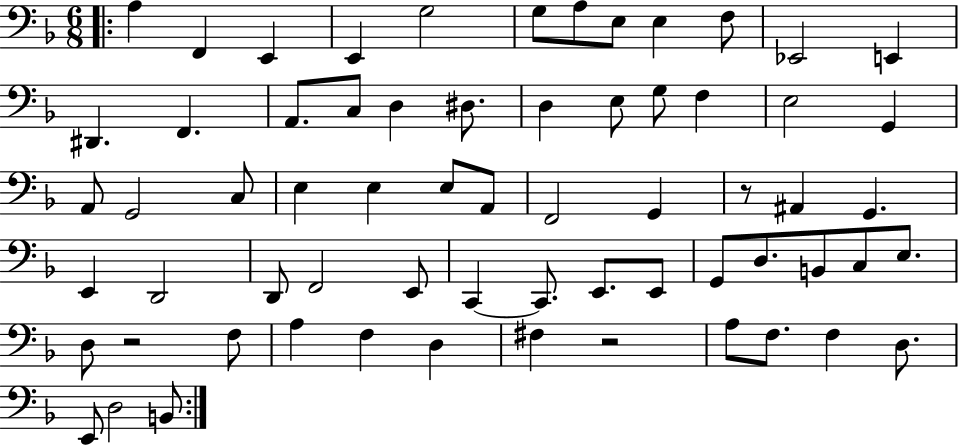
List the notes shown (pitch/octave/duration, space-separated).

A3/q F2/q E2/q E2/q G3/h G3/e A3/e E3/e E3/q F3/e Eb2/h E2/q D#2/q. F2/q. A2/e. C3/e D3/q D#3/e. D3/q E3/e G3/e F3/q E3/h G2/q A2/e G2/h C3/e E3/q E3/q E3/e A2/e F2/h G2/q R/e A#2/q G2/q. E2/q D2/h D2/e F2/h E2/e C2/q C2/e. E2/e. E2/e G2/e D3/e. B2/e C3/e E3/e. D3/e R/h F3/e A3/q F3/q D3/q F#3/q R/h A3/e F3/e. F3/q D3/e. E2/e D3/h B2/e